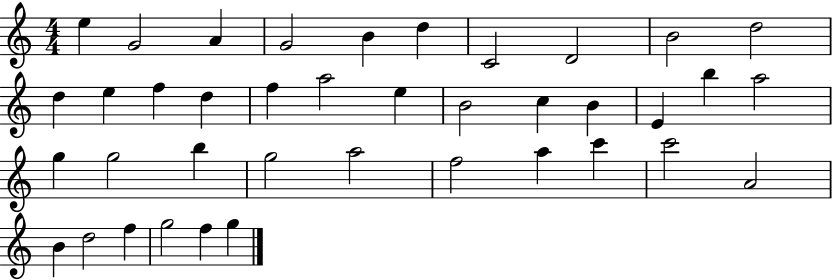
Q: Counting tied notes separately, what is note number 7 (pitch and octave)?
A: C4